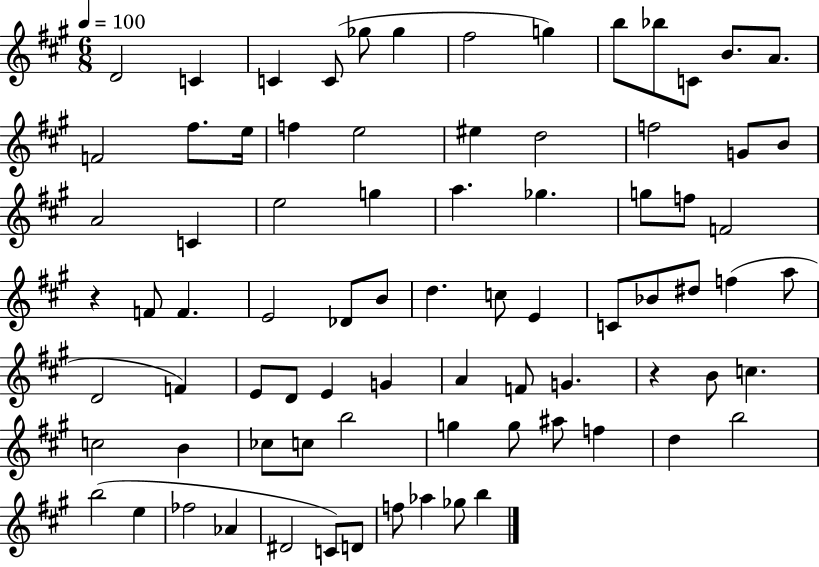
{
  \clef treble
  \numericTimeSignature
  \time 6/8
  \key a \major
  \tempo 4 = 100
  d'2 c'4 | c'4 c'8( ges''8 ges''4 | fis''2 g''4) | b''8 bes''8 c'8 b'8. a'8. | \break f'2 fis''8. e''16 | f''4 e''2 | eis''4 d''2 | f''2 g'8 b'8 | \break a'2 c'4 | e''2 g''4 | a''4. ges''4. | g''8 f''8 f'2 | \break r4 f'8 f'4. | e'2 des'8 b'8 | d''4. c''8 e'4 | c'8 bes'8 dis''8 f''4( a''8 | \break d'2 f'4) | e'8 d'8 e'4 g'4 | a'4 f'8 g'4. | r4 b'8 c''4. | \break c''2 b'4 | ces''8 c''8 b''2 | g''4 g''8 ais''8 f''4 | d''4 b''2 | \break b''2( e''4 | fes''2 aes'4 | dis'2 c'8) d'8 | f''8 aes''4 ges''8 b''4 | \break \bar "|."
}